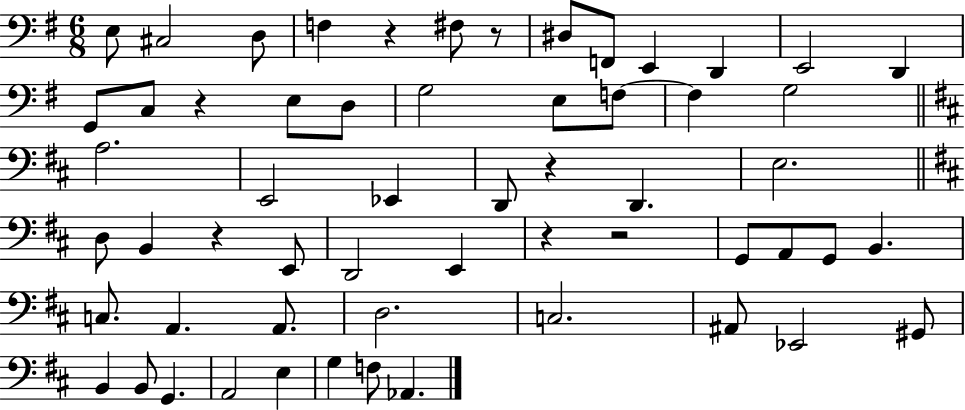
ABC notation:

X:1
T:
M:6/8
L:1/8
K:G clef=bass
E, ^C,4 D, | =F,2 z2 ^F, z | ^D, =F,, E,,2 =D,,2 | E,,4 D,,2 |
G,, C, z2 E, D, | G,4 E, =F,- | =F,2 G,4 ||
K:D clef=bass
A,6 | E,,4 _E,,2 | D,, z2 D,,3 | E,6 ||
K:Bm clef=bass
D, B,,2 z2 E,, | D,,4 E,,2 | z2 z4 | G,, A,, G,, B,,3 |
=C,3/2 A,,3 A,,3/2 | D,6 | =C,6 | ^A,, _E,,4 ^G,, |
B,,2 B,, G,,3 | A,,4 E,2 | G,2 =F, _A,,3 |]